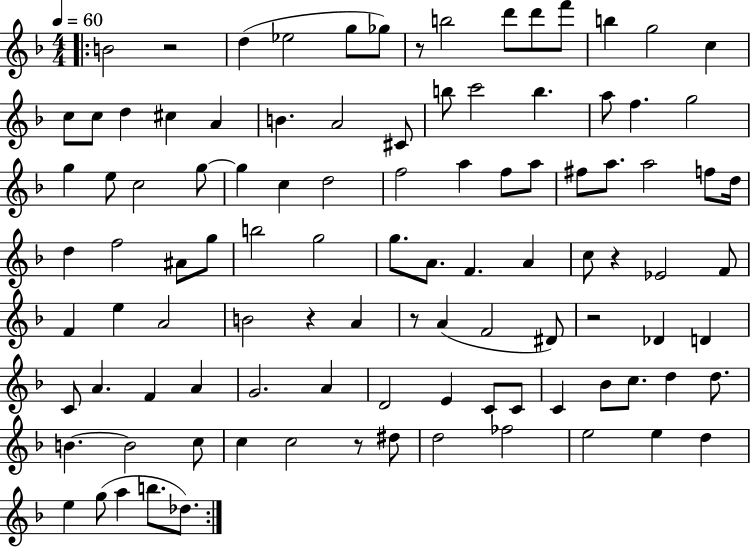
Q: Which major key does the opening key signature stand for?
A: F major